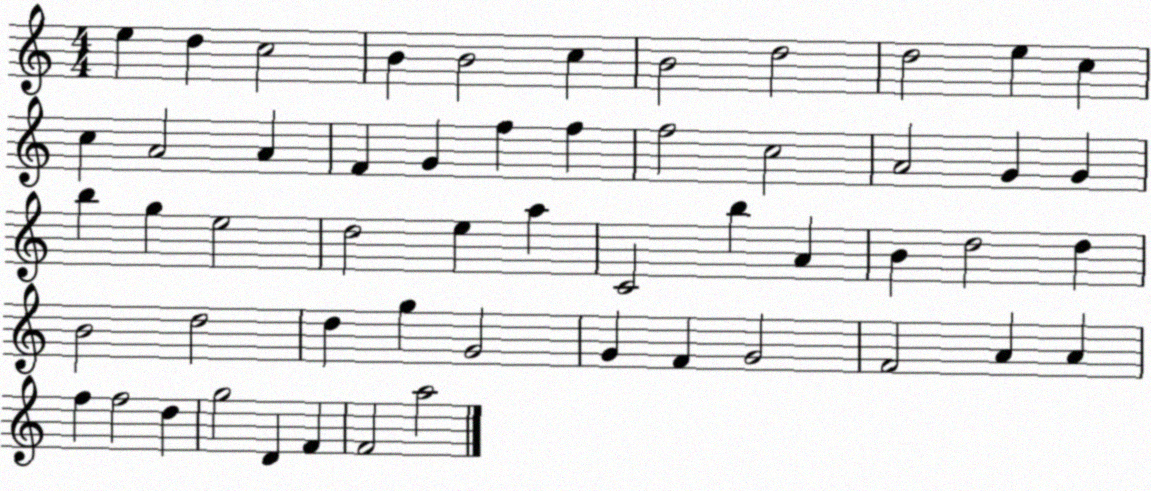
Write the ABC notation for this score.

X:1
T:
M:4/4
L:1/8
K:C
e2 d2 c4 | B2 B4 c2 | B4 d4 | d4 e2 c2 |
c2 A4 A2 | F2 G2 f2 f2 | f4 c4 | A4 G2 G2 |
b2 g2 e4 | d4 e2 a2 | C4 b2 A2 | B2 d4 d2 |
B4 d4 | d2 g2 G4 | G2 F2 G4 | F4 A2 A2 |
f2 f4 d2 | g4 D2 F2 | F4 a4 |]